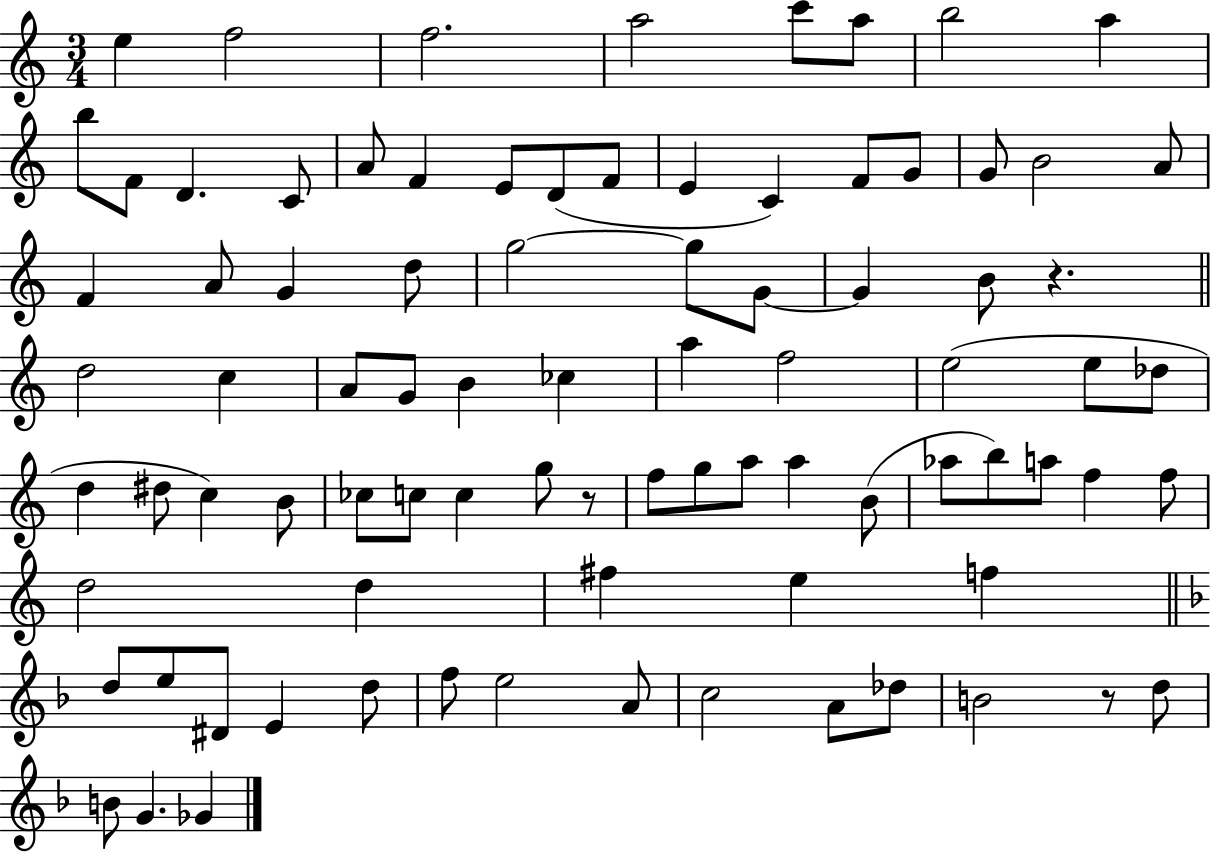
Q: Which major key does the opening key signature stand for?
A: C major